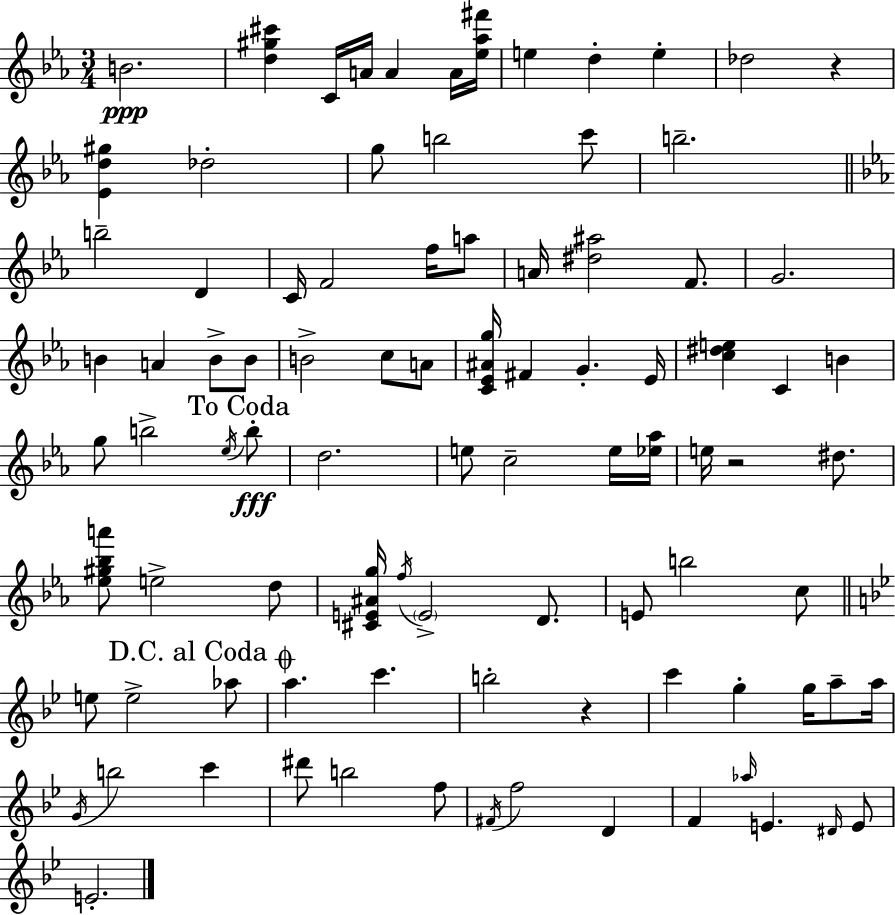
{
  \clef treble
  \numericTimeSignature
  \time 3/4
  \key ees \major
  b'2.\ppp | <d'' gis'' cis'''>4 c'16 a'16 a'4 a'16 <ees'' aes'' fis'''>16 | e''4 d''4-. e''4-. | des''2 r4 | \break <ees' d'' gis''>4 des''2-. | g''8 b''2 c'''8 | b''2.-- | \bar "||" \break \key ees \major b''2-- d'4 | c'16 f'2 f''16 a''8 | a'16 <dis'' ais''>2 f'8. | g'2. | \break b'4 a'4 b'8-> b'8 | b'2-> c''8 a'8 | <c' ees' ais' g''>16 fis'4 g'4.-. ees'16 | <c'' dis'' e''>4 c'4 b'4 | \break g''8 b''2-> \acciaccatura { ees''16 } b''8-.\fff | \once \override Score.RehearsalMark.break-visibility = #begin-of-line-invisible \once \override Score.RehearsalMark.self-alignment-X = #RIGHT \mark "To Coda" d''2. | e''8 c''2-- e''16 <ees'' aes''>16 | e''16 r2 dis''8. | \break <ees'' gis'' bes'' a'''>8 e''2-> d''8 | <cis' e' ais' g''>16 \acciaccatura { f''16 } \parenthesize e'2-> d'8. | e'8 b''2 c''8 | \bar "||" \break \key bes \major e''8 e''2-> aes''8 | \once \override Score.RehearsalMark.break-visibility = #begin-of-line-invisible \once \override Score.RehearsalMark.self-alignment-X = #RIGHT \mark "D.C. al Coda" <>^\markup { \musicglyph "scripts.coda" } a''4. c'''4. | b''2-. r4 | c'''4 g''4-. g''16 a''8-- a''16 | \break \acciaccatura { g'16 } b''2 c'''4 | dis'''8 b''2 f''8 | \acciaccatura { fis'16 } f''2 d'4 | f'4 \grace { aes''16 } e'4. \grace { dis'16 } e'8 | \break e'2.-. | \bar "|."
}